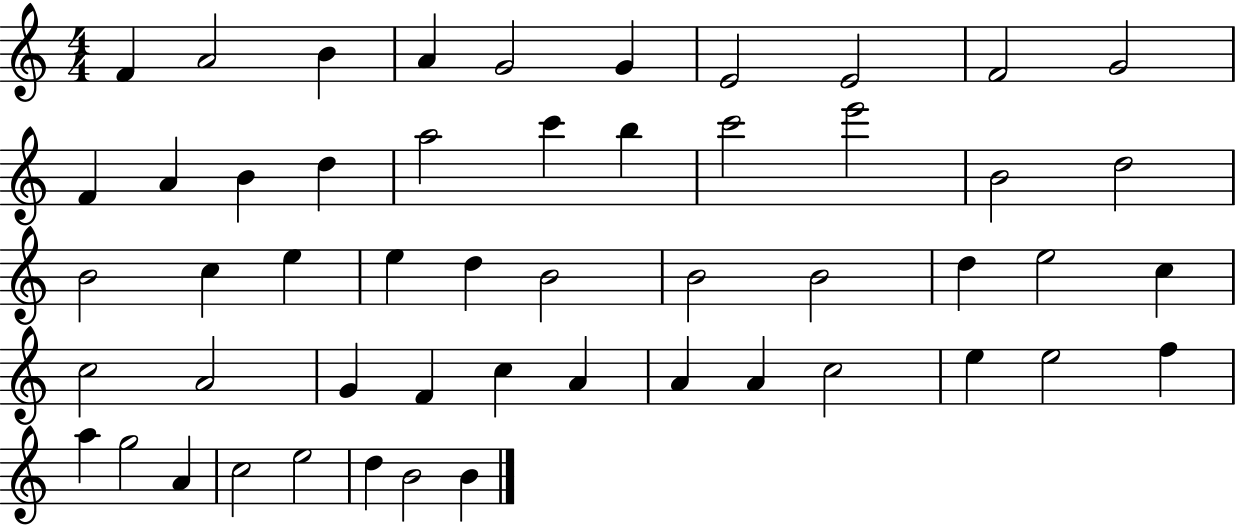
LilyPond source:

{
  \clef treble
  \numericTimeSignature
  \time 4/4
  \key c \major
  f'4 a'2 b'4 | a'4 g'2 g'4 | e'2 e'2 | f'2 g'2 | \break f'4 a'4 b'4 d''4 | a''2 c'''4 b''4 | c'''2 e'''2 | b'2 d''2 | \break b'2 c''4 e''4 | e''4 d''4 b'2 | b'2 b'2 | d''4 e''2 c''4 | \break c''2 a'2 | g'4 f'4 c''4 a'4 | a'4 a'4 c''2 | e''4 e''2 f''4 | \break a''4 g''2 a'4 | c''2 e''2 | d''4 b'2 b'4 | \bar "|."
}